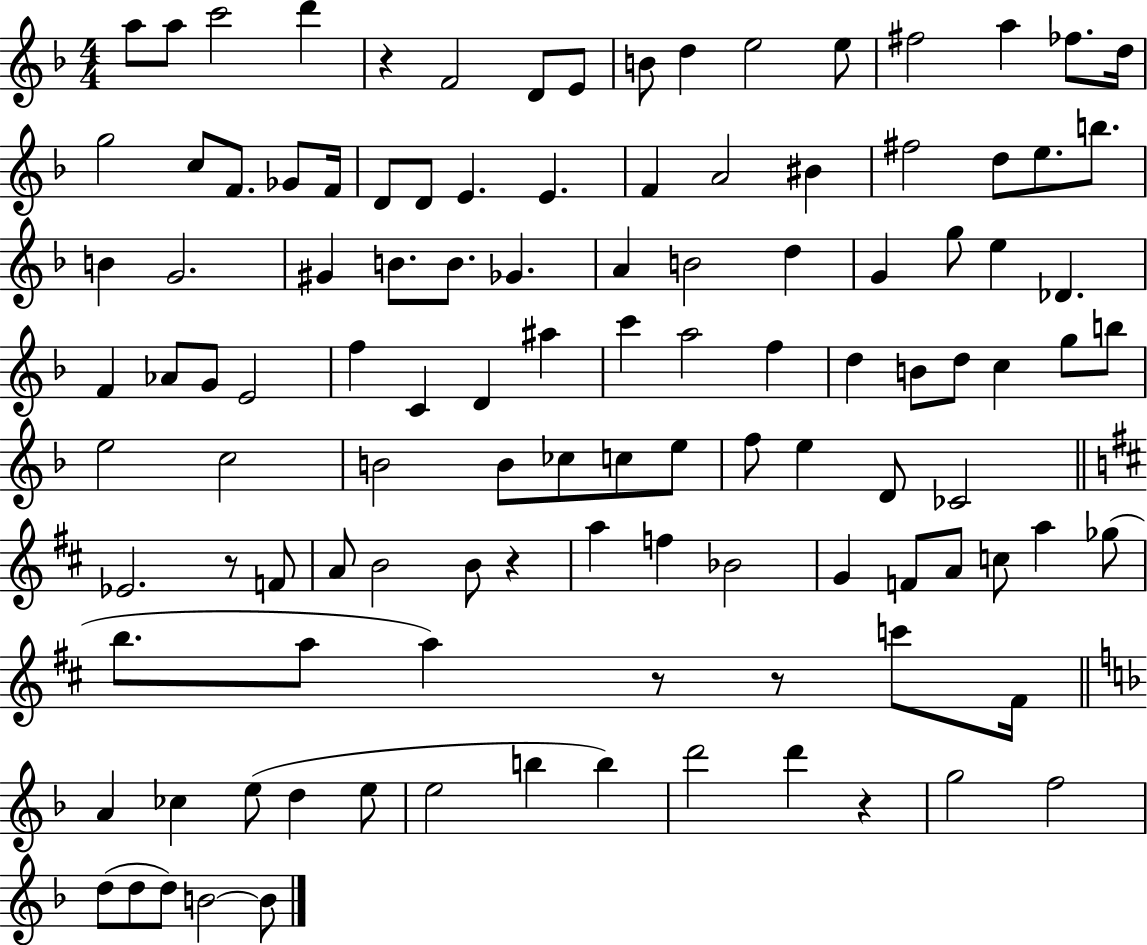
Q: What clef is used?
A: treble